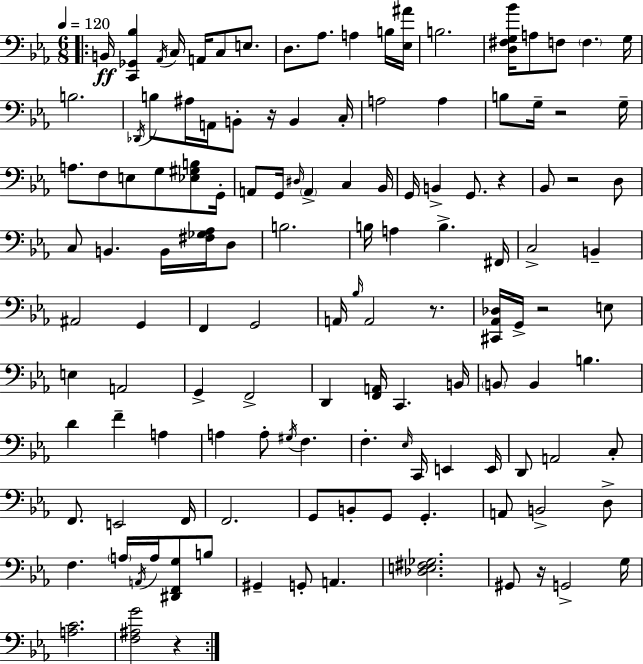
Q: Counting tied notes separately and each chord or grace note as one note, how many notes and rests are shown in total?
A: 130